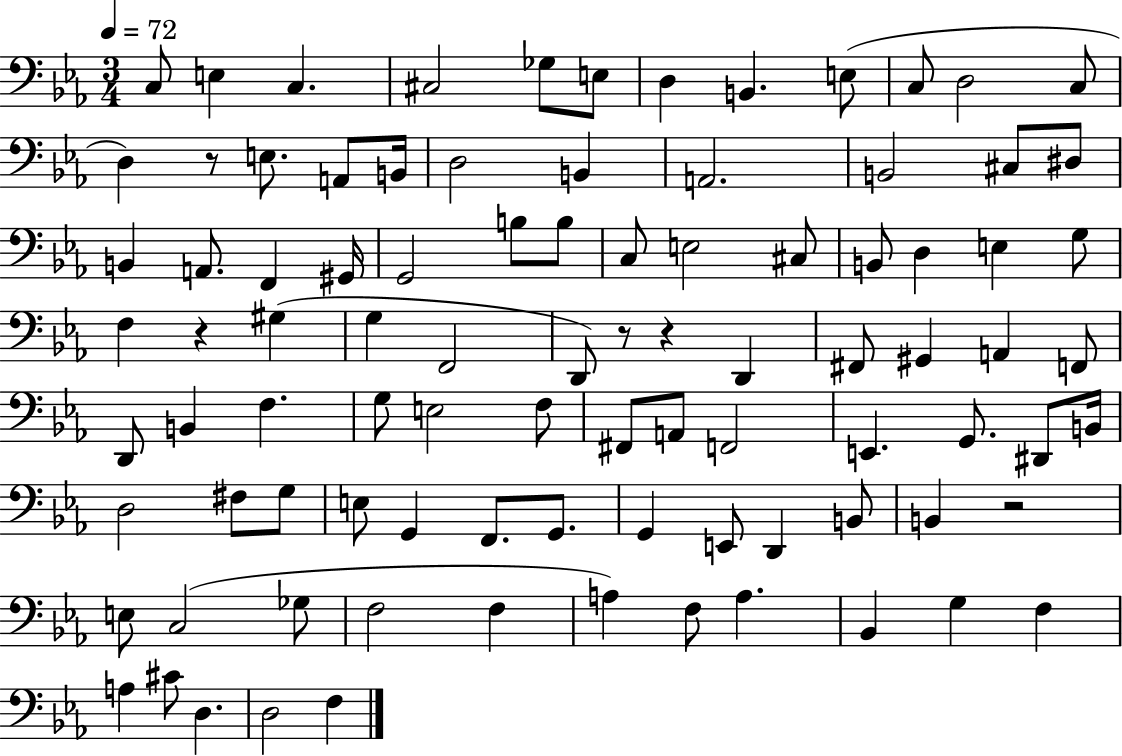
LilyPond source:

{
  \clef bass
  \numericTimeSignature
  \time 3/4
  \key ees \major
  \tempo 4 = 72
  c8 e4 c4. | cis2 ges8 e8 | d4 b,4. e8( | c8 d2 c8 | \break d4) r8 e8. a,8 b,16 | d2 b,4 | a,2. | b,2 cis8 dis8 | \break b,4 a,8. f,4 gis,16 | g,2 b8 b8 | c8 e2 cis8 | b,8 d4 e4 g8 | \break f4 r4 gis4( | g4 f,2 | d,8) r8 r4 d,4 | fis,8 gis,4 a,4 f,8 | \break d,8 b,4 f4. | g8 e2 f8 | fis,8 a,8 f,2 | e,4. g,8. dis,8 b,16 | \break d2 fis8 g8 | e8 g,4 f,8. g,8. | g,4 e,8 d,4 b,8 | b,4 r2 | \break e8 c2( ges8 | f2 f4 | a4) f8 a4. | bes,4 g4 f4 | \break a4 cis'8 d4. | d2 f4 | \bar "|."
}